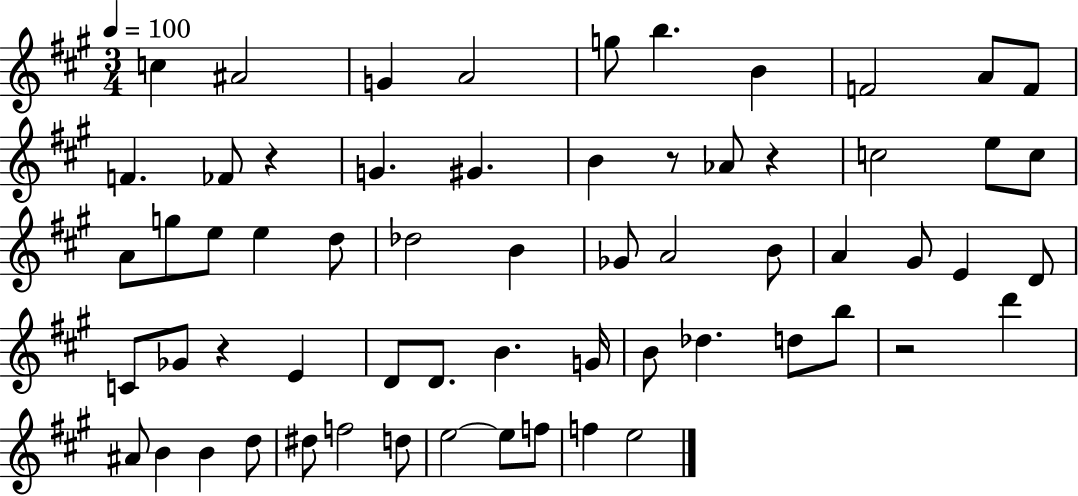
X:1
T:
M:3/4
L:1/8
Q:1/4=100
K:A
=c2 ^A4 | =G2 A4 | =g b3 B2 | =F4 A =F |
=F3 _F z2 | =G3 ^G3 | B2 z _A z2 | =c4 e =c |
A =g e e2 d | _d4 B2 | _G A4 B | A2 G E2 D |
=C _G z2 E2 | D D3/2 B3 =G/2 | B _d3 =d b | z4 d'2 |
^A B2 B2 d | ^d =f4 =d | e4- e =f | =f2 e4 |]